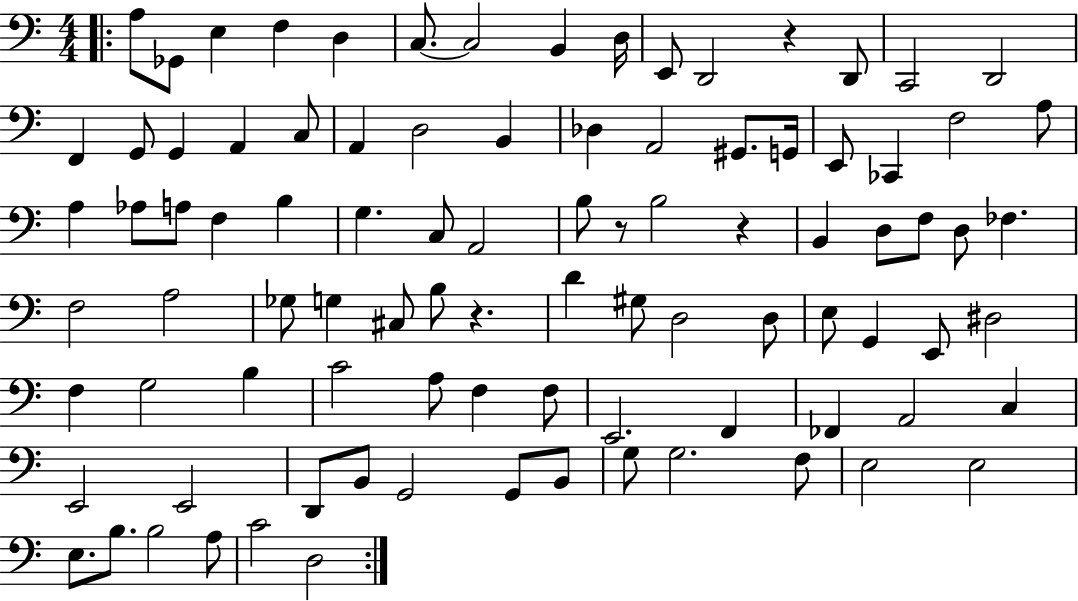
A3/e Gb2/e E3/q F3/q D3/q C3/e. C3/h B2/q D3/s E2/e D2/h R/q D2/e C2/h D2/h F2/q G2/e G2/q A2/q C3/e A2/q D3/h B2/q Db3/q A2/h G#2/e. G2/s E2/e Cb2/q F3/h A3/e A3/q Ab3/e A3/e F3/q B3/q G3/q. C3/e A2/h B3/e R/e B3/h R/q B2/q D3/e F3/e D3/e Fb3/q. F3/h A3/h Gb3/e G3/q C#3/e B3/e R/q. D4/q G#3/e D3/h D3/e E3/e G2/q E2/e D#3/h F3/q G3/h B3/q C4/h A3/e F3/q F3/e E2/h. F2/q Fb2/q A2/h C3/q E2/h E2/h D2/e B2/e G2/h G2/e B2/e G3/e G3/h. F3/e E3/h E3/h E3/e. B3/e. B3/h A3/e C4/h D3/h